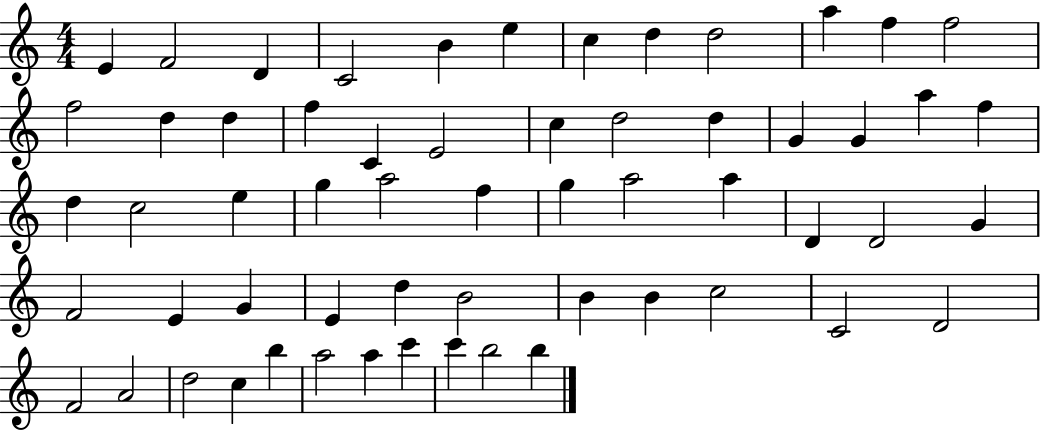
{
  \clef treble
  \numericTimeSignature
  \time 4/4
  \key c \major
  e'4 f'2 d'4 | c'2 b'4 e''4 | c''4 d''4 d''2 | a''4 f''4 f''2 | \break f''2 d''4 d''4 | f''4 c'4 e'2 | c''4 d''2 d''4 | g'4 g'4 a''4 f''4 | \break d''4 c''2 e''4 | g''4 a''2 f''4 | g''4 a''2 a''4 | d'4 d'2 g'4 | \break f'2 e'4 g'4 | e'4 d''4 b'2 | b'4 b'4 c''2 | c'2 d'2 | \break f'2 a'2 | d''2 c''4 b''4 | a''2 a''4 c'''4 | c'''4 b''2 b''4 | \break \bar "|."
}